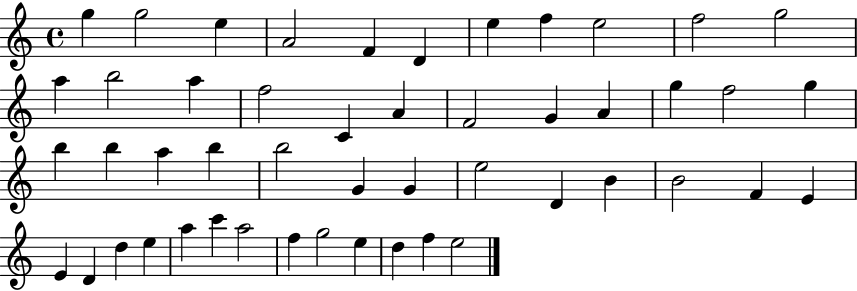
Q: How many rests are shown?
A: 0